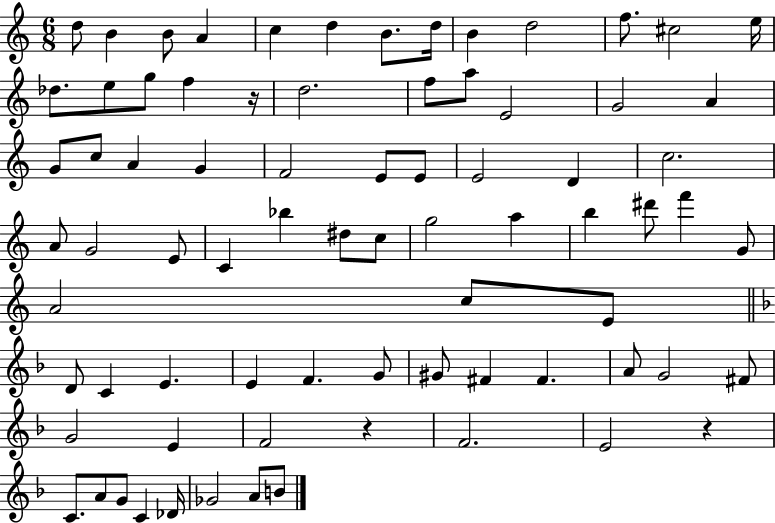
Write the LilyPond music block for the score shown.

{
  \clef treble
  \numericTimeSignature
  \time 6/8
  \key c \major
  d''8 b'4 b'8 a'4 | c''4 d''4 b'8. d''16 | b'4 d''2 | f''8. cis''2 e''16 | \break des''8. e''8 g''8 f''4 r16 | d''2. | f''8 a''8 e'2 | g'2 a'4 | \break g'8 c''8 a'4 g'4 | f'2 e'8 e'8 | e'2 d'4 | c''2. | \break a'8 g'2 e'8 | c'4 bes''4 dis''8 c''8 | g''2 a''4 | b''4 dis'''8 f'''4 g'8 | \break a'2 c''8 e'8 | \bar "||" \break \key f \major d'8 c'4 e'4. | e'4 f'4. g'8 | gis'8 fis'4 fis'4. | a'8 g'2 fis'8 | \break g'2 e'4 | f'2 r4 | f'2. | e'2 r4 | \break c'8. a'8 g'8 c'4 des'16 | ges'2 a'8 b'8 | \bar "|."
}